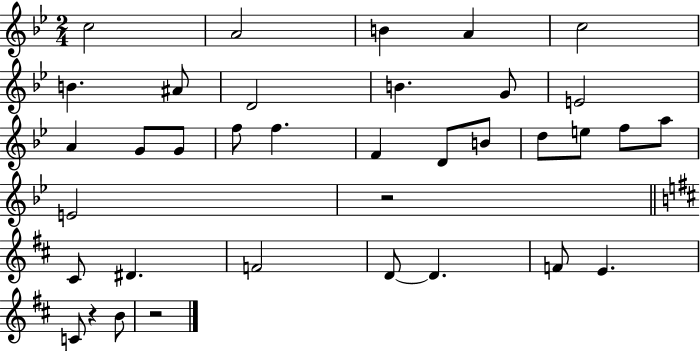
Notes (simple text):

C5/h A4/h B4/q A4/q C5/h B4/q. A#4/e D4/h B4/q. G4/e E4/h A4/q G4/e G4/e F5/e F5/q. F4/q D4/e B4/e D5/e E5/e F5/e A5/e E4/h R/h C#4/e D#4/q. F4/h D4/e D4/q. F4/e E4/q. C4/e R/q B4/e R/h